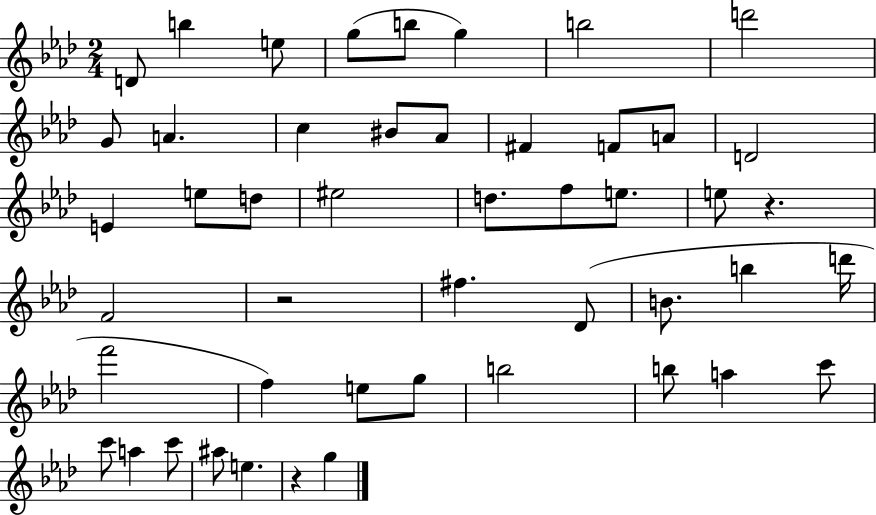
X:1
T:
M:2/4
L:1/8
K:Ab
=D =b2 =e | (g =b g2) | =b4 | =d'4 |
G =A3 | c2 ^B A | ^F2 =F =A | =D4 |
=E2 =e =d | ^e4 | =d3/2 f =e3/2 | =e z3 |
F4 | z4 | ^f3 (D | =B3/2 =b2 =d'/2 |
f'4 | f2) =e g | =b4 | =b =a2 c' |
c' =a2 c' | ^a =e3 | z2 g2 |]